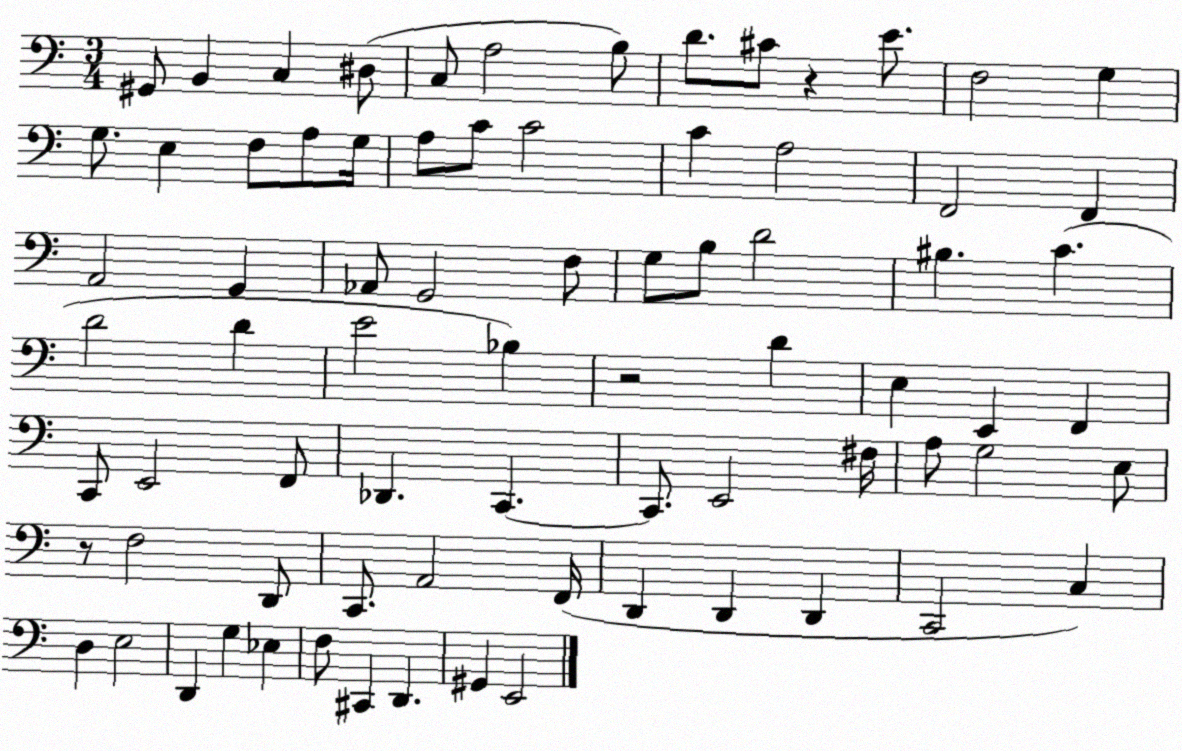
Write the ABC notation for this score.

X:1
T:
M:3/4
L:1/8
K:C clef=bass
^G,, B,,2 C,2 (^D, | C, A,4 B,) | D3/2 ^C z2 E3/2 | F,4 G,2 |
G,3/2 E,2 F, A, G,/2 | A, C C4 | C2 A,4 | F,,4 F,,2 |
A,,4 G,,2 | _A,, G,,4 F, | G, B, D4 | ^B,3 (C3 |
D4 D2 | E4 _B,2) | z4 D2 | E,2 E,,2 F,,2 |
C,, E,,4 F,, | _D,,3 C,,3- | C,,3/2 E,,4 ^F,/2 | A, G,4 E, |
z F,4 D,, | C,,3/2 A,,4 (F,,/2 | D,,2 D,,2 D,,2 | C,,4 C,2) |
D,2 E,4 | D,,2 G,2 _E,2 | F, ^C,,2 D,,3 | ^G,,2 E,,4 |]